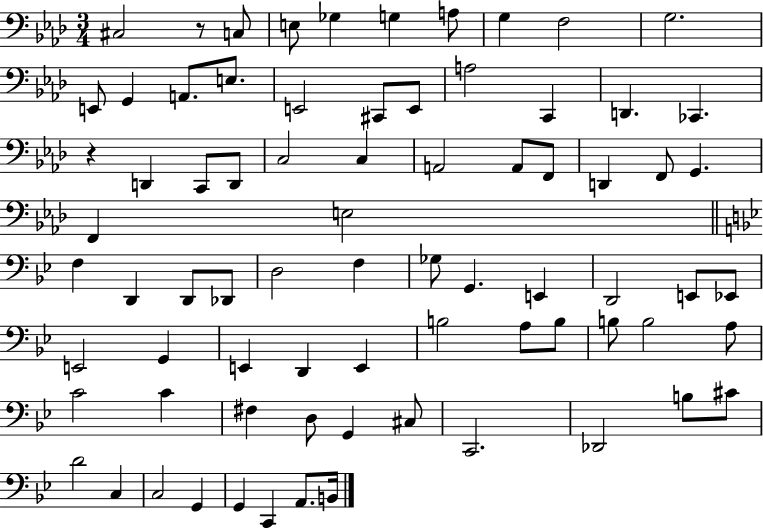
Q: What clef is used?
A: bass